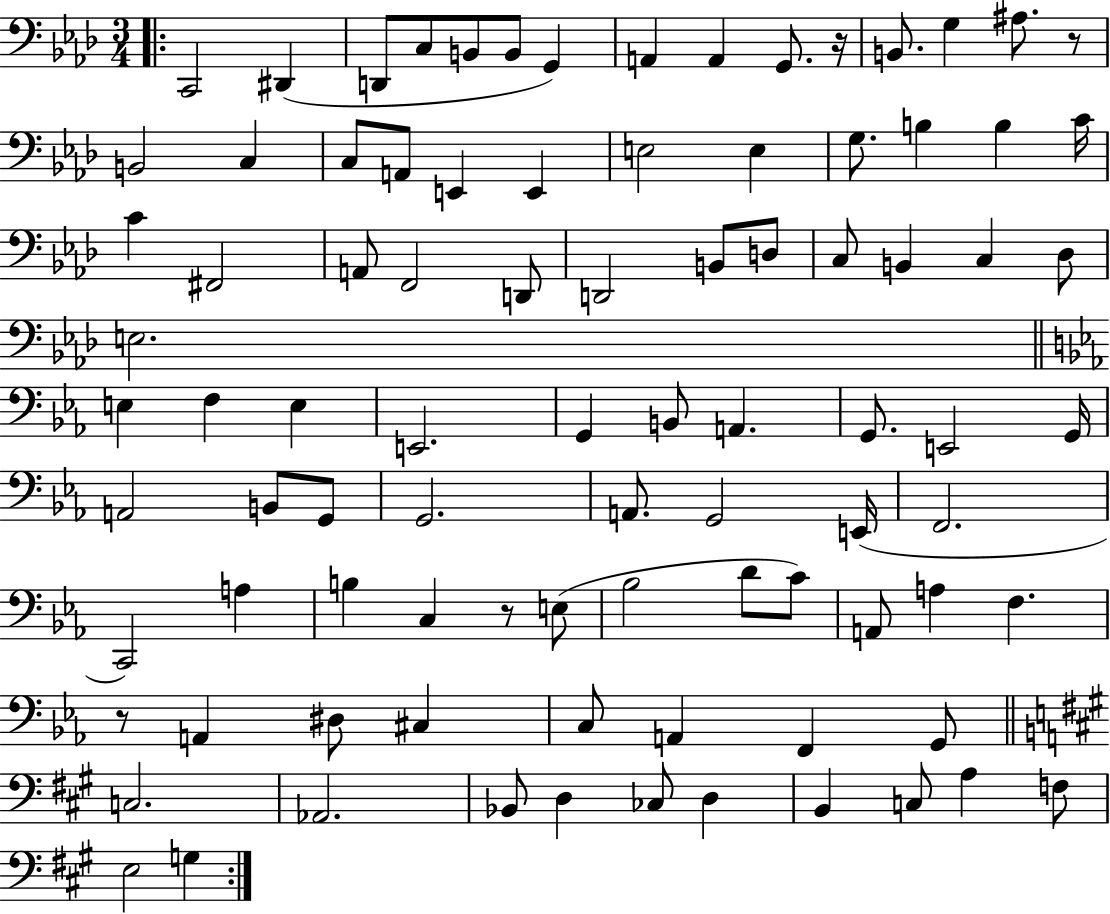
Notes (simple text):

C2/h D#2/q D2/e C3/e B2/e B2/e G2/q A2/q A2/q G2/e. R/s B2/e. G3/q A#3/e. R/e B2/h C3/q C3/e A2/e E2/q E2/q E3/h E3/q G3/e. B3/q B3/q C4/s C4/q F#2/h A2/e F2/h D2/e D2/h B2/e D3/e C3/e B2/q C3/q Db3/e E3/h. E3/q F3/q E3/q E2/h. G2/q B2/e A2/q. G2/e. E2/h G2/s A2/h B2/e G2/e G2/h. A2/e. G2/h E2/s F2/h. C2/h A3/q B3/q C3/q R/e E3/e Bb3/h D4/e C4/e A2/e A3/q F3/q. R/e A2/q D#3/e C#3/q C3/e A2/q F2/q G2/e C3/h. Ab2/h. Bb2/e D3/q Cb3/e D3/q B2/q C3/e A3/q F3/e E3/h G3/q